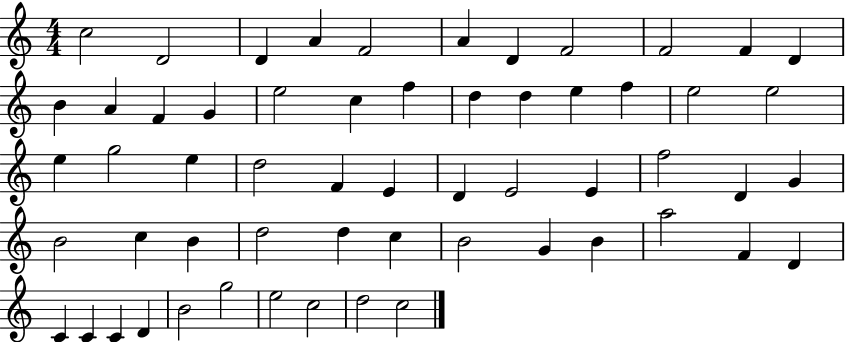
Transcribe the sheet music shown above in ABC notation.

X:1
T:
M:4/4
L:1/8
K:C
c4 D4 | D2 A2 F4 | A2 D2 F4 | F4 F2 D2 |
B2 A2 F2 G2 | e4 c2 f2 | d2 d2 e2 f2 | e4 e4 |
e2 g4 e2 | d4 F2 E2 | D2 E4 E2 | f4 D2 G2 |
B4 c2 B2 | d4 d2 c2 | B4 G2 B2 | a4 F2 D2 |
C2 C2 C2 D2 | B4 g4 | e4 c4 | d4 c4 |]